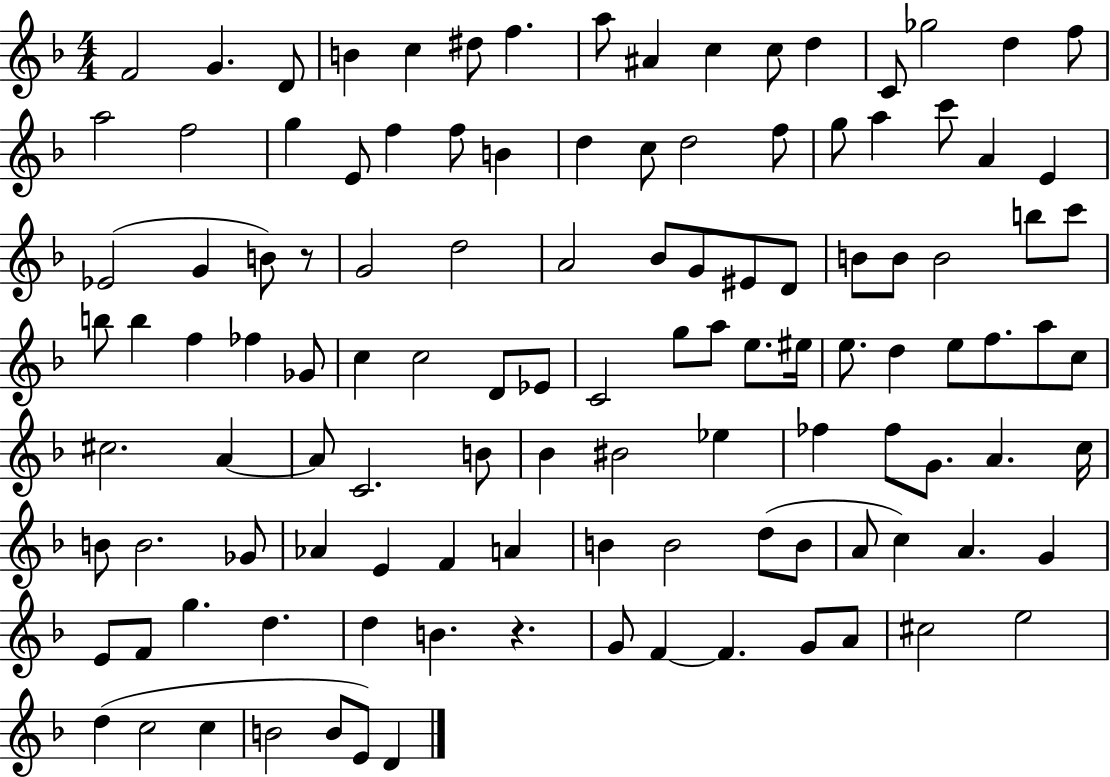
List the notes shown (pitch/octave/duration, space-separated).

F4/h G4/q. D4/e B4/q C5/q D#5/e F5/q. A5/e A#4/q C5/q C5/e D5/q C4/e Gb5/h D5/q F5/e A5/h F5/h G5/q E4/e F5/q F5/e B4/q D5/q C5/e D5/h F5/e G5/e A5/q C6/e A4/q E4/q Eb4/h G4/q B4/e R/e G4/h D5/h A4/h Bb4/e G4/e E#4/e D4/e B4/e B4/e B4/h B5/e C6/e B5/e B5/q F5/q Fb5/q Gb4/e C5/q C5/h D4/e Eb4/e C4/h G5/e A5/e E5/e. E#5/s E5/e. D5/q E5/e F5/e. A5/e C5/e C#5/h. A4/q A4/e C4/h. B4/e Bb4/q B#4/h Eb5/q Fb5/q Fb5/e G4/e. A4/q. C5/s B4/e B4/h. Gb4/e Ab4/q E4/q F4/q A4/q B4/q B4/h D5/e B4/e A4/e C5/q A4/q. G4/q E4/e F4/e G5/q. D5/q. D5/q B4/q. R/q. G4/e F4/q F4/q. G4/e A4/e C#5/h E5/h D5/q C5/h C5/q B4/h B4/e E4/e D4/q